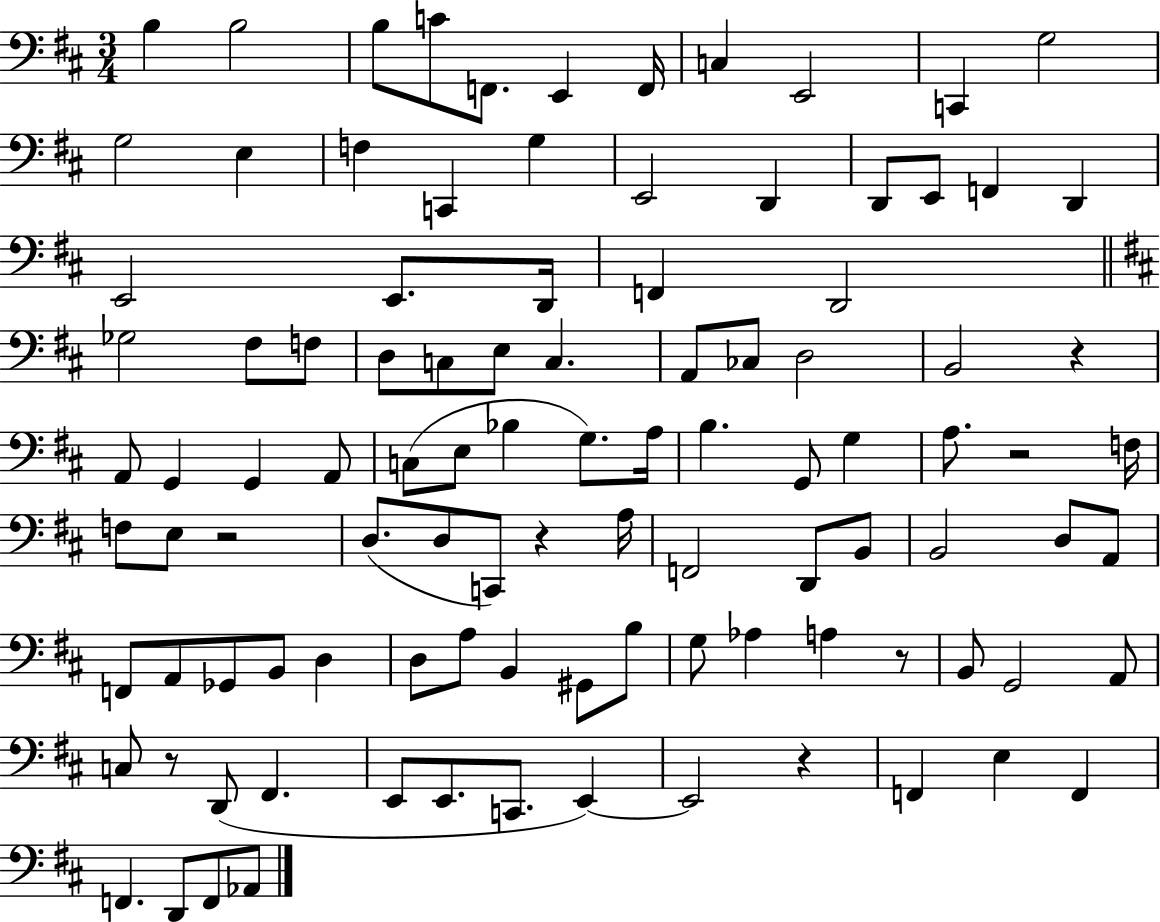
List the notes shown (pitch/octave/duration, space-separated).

B3/q B3/h B3/e C4/e F2/e. E2/q F2/s C3/q E2/h C2/q G3/h G3/h E3/q F3/q C2/q G3/q E2/h D2/q D2/e E2/e F2/q D2/q E2/h E2/e. D2/s F2/q D2/h Gb3/h F#3/e F3/e D3/e C3/e E3/e C3/q. A2/e Cb3/e D3/h B2/h R/q A2/e G2/q G2/q A2/e C3/e E3/e Bb3/q G3/e. A3/s B3/q. G2/e G3/q A3/e. R/h F3/s F3/e E3/e R/h D3/e. D3/e C2/e R/q A3/s F2/h D2/e B2/e B2/h D3/e A2/e F2/e A2/e Gb2/e B2/e D3/q D3/e A3/e B2/q G#2/e B3/e G3/e Ab3/q A3/q R/e B2/e G2/h A2/e C3/e R/e D2/e F#2/q. E2/e E2/e. C2/e. E2/q E2/h R/q F2/q E3/q F2/q F2/q. D2/e F2/e Ab2/e